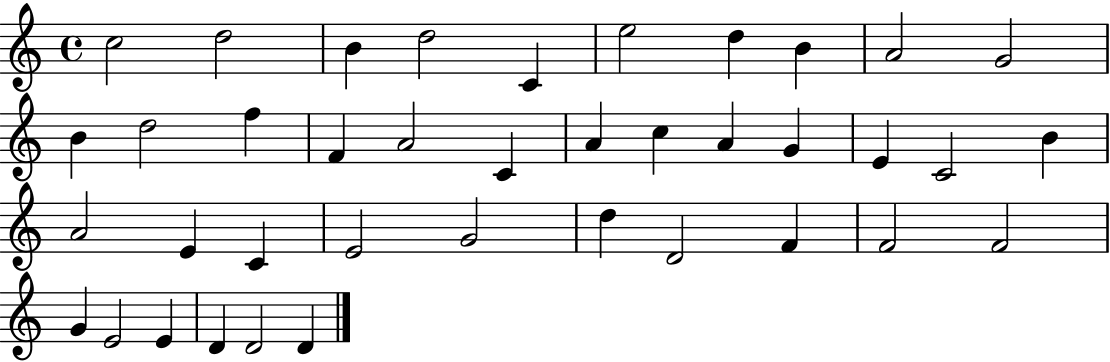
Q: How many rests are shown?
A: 0